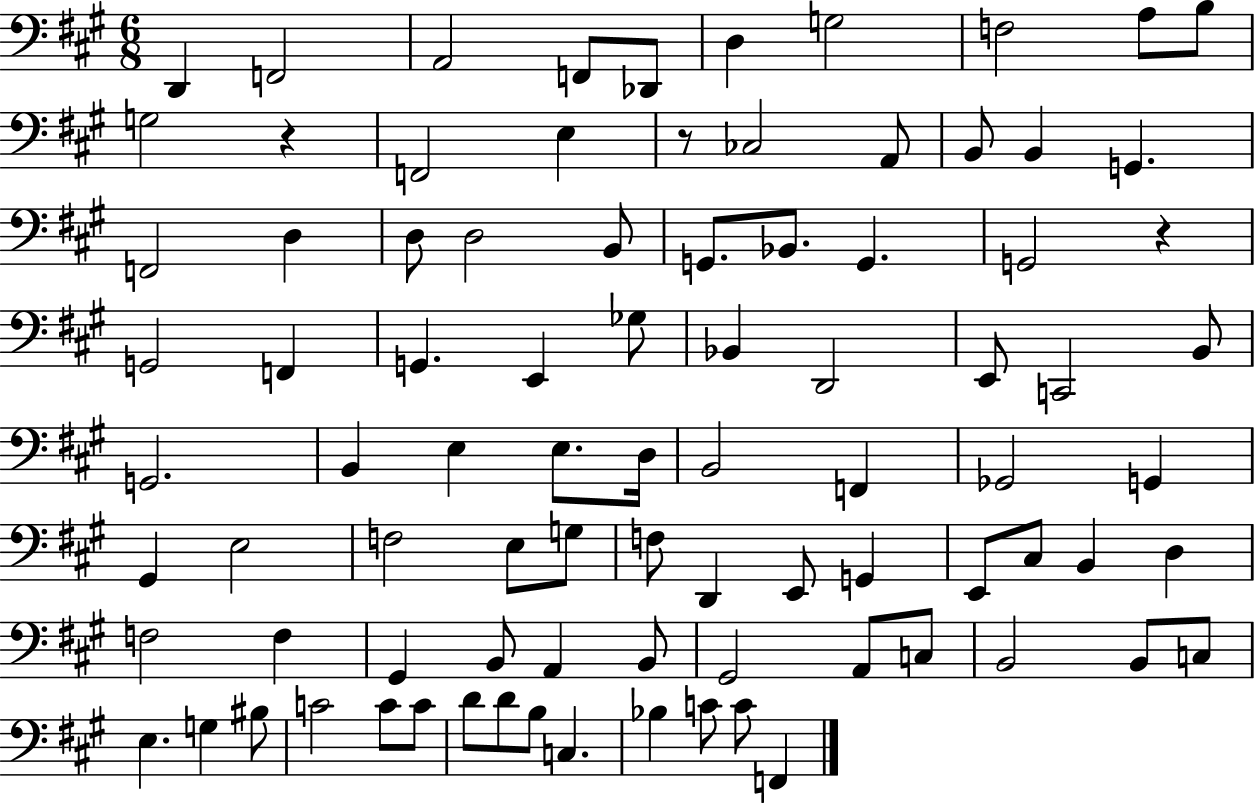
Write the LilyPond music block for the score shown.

{
  \clef bass
  \numericTimeSignature
  \time 6/8
  \key a \major
  d,4 f,2 | a,2 f,8 des,8 | d4 g2 | f2 a8 b8 | \break g2 r4 | f,2 e4 | r8 ces2 a,8 | b,8 b,4 g,4. | \break f,2 d4 | d8 d2 b,8 | g,8. bes,8. g,4. | g,2 r4 | \break g,2 f,4 | g,4. e,4 ges8 | bes,4 d,2 | e,8 c,2 b,8 | \break g,2. | b,4 e4 e8. d16 | b,2 f,4 | ges,2 g,4 | \break gis,4 e2 | f2 e8 g8 | f8 d,4 e,8 g,4 | e,8 cis8 b,4 d4 | \break f2 f4 | gis,4 b,8 a,4 b,8 | gis,2 a,8 c8 | b,2 b,8 c8 | \break e4. g4 bis8 | c'2 c'8 c'8 | d'8 d'8 b8 c4. | bes4 c'8 c'8 f,4 | \break \bar "|."
}